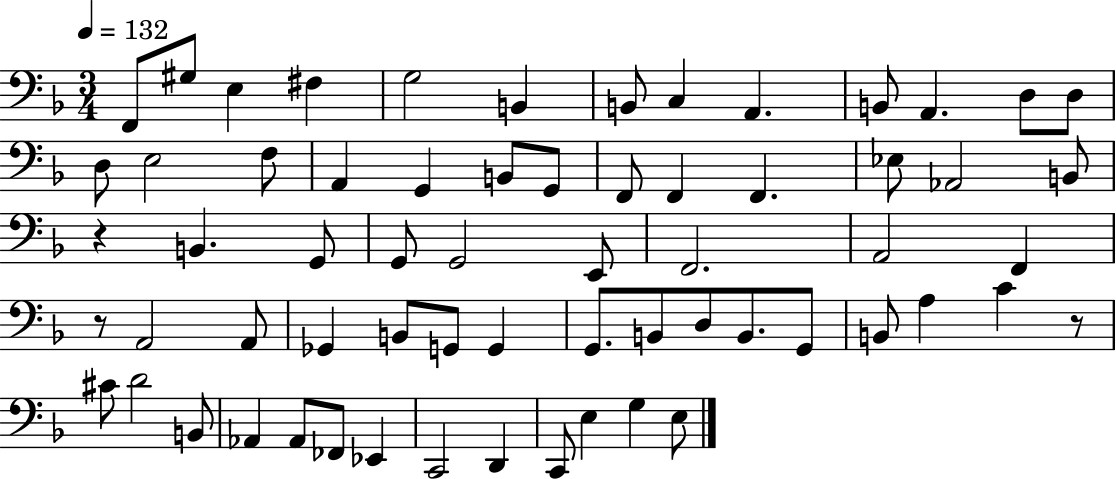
{
  \clef bass
  \numericTimeSignature
  \time 3/4
  \key f \major
  \tempo 4 = 132
  f,8 gis8 e4 fis4 | g2 b,4 | b,8 c4 a,4. | b,8 a,4. d8 d8 | \break d8 e2 f8 | a,4 g,4 b,8 g,8 | f,8 f,4 f,4. | ees8 aes,2 b,8 | \break r4 b,4. g,8 | g,8 g,2 e,8 | f,2. | a,2 f,4 | \break r8 a,2 a,8 | ges,4 b,8 g,8 g,4 | g,8. b,8 d8 b,8. g,8 | b,8 a4 c'4 r8 | \break cis'8 d'2 b,8 | aes,4 aes,8 fes,8 ees,4 | c,2 d,4 | c,8 e4 g4 e8 | \break \bar "|."
}